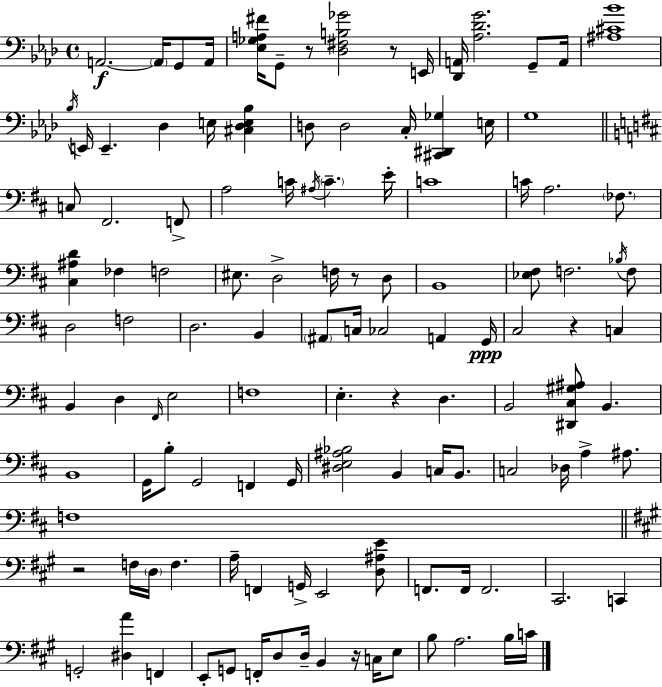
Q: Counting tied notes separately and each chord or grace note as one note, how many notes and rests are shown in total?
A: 120